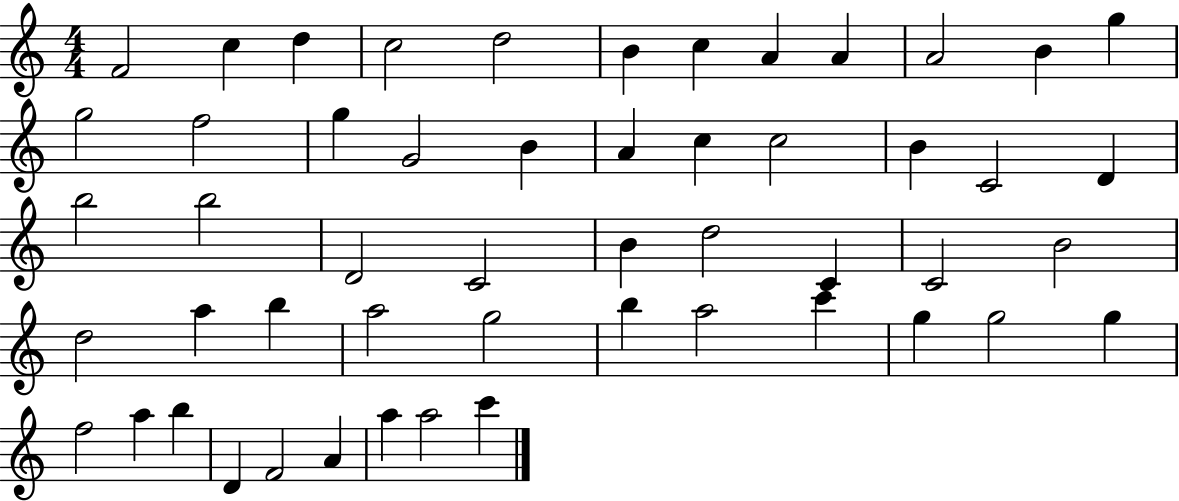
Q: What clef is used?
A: treble